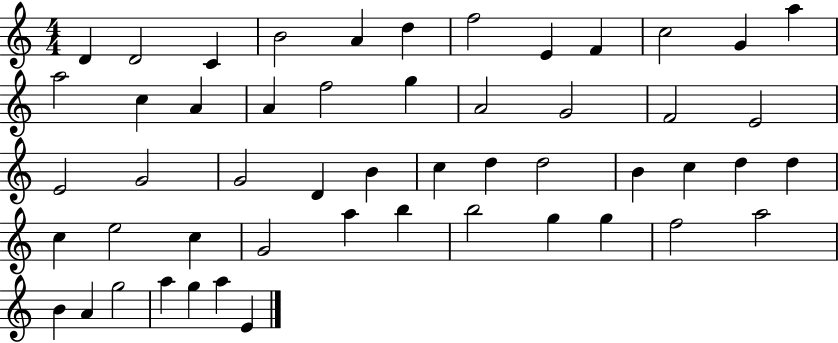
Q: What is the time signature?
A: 4/4